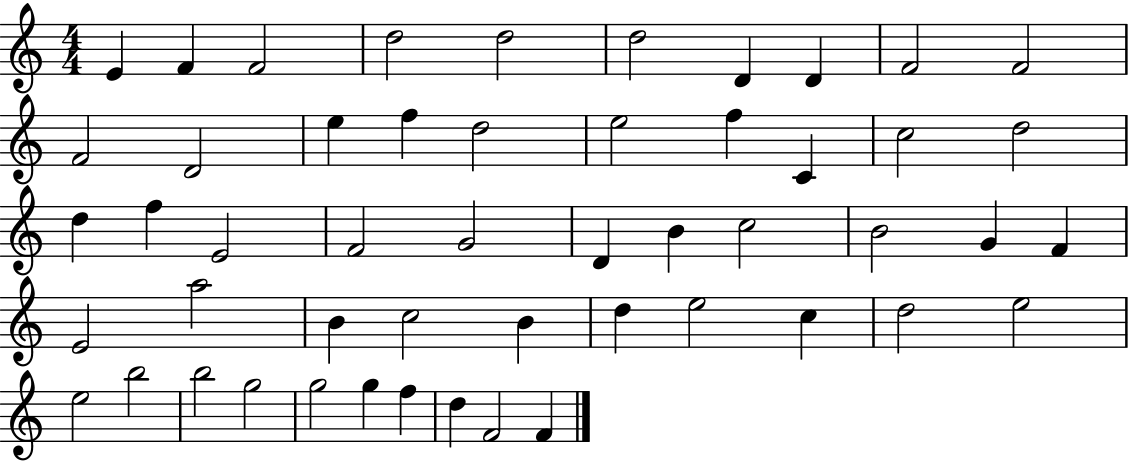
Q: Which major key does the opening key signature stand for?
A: C major